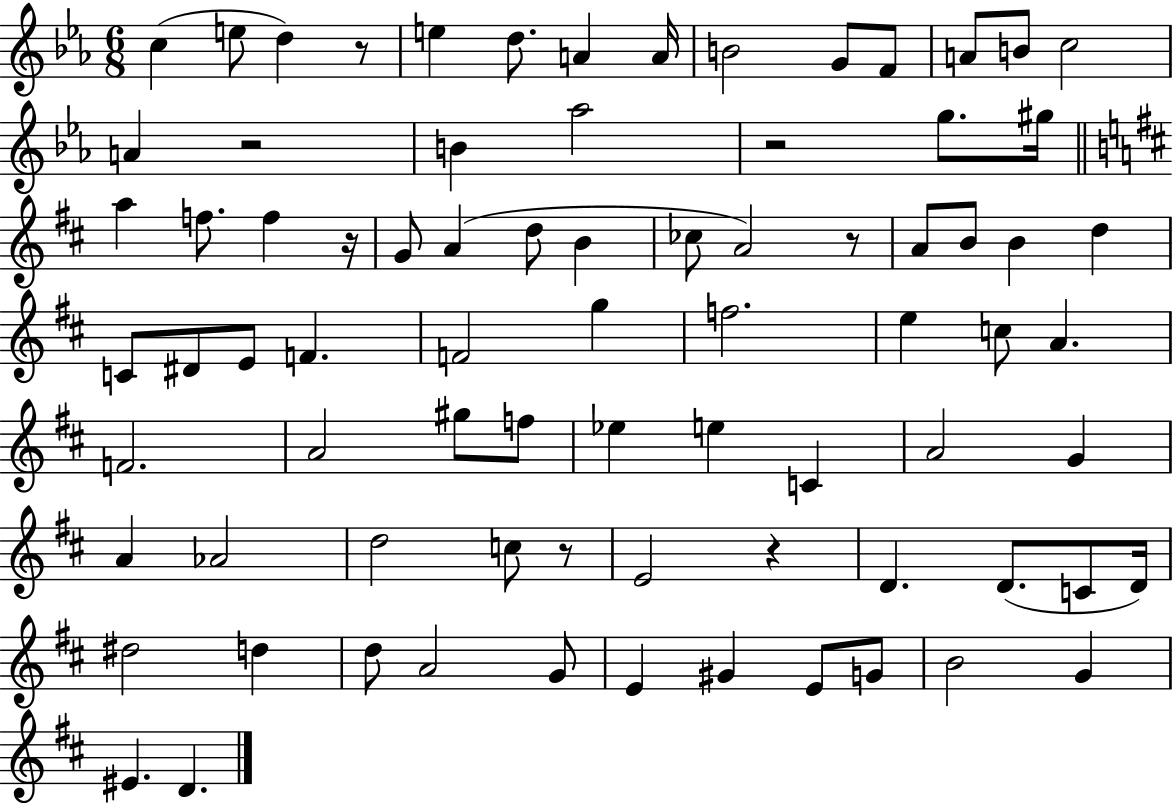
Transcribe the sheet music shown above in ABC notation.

X:1
T:
M:6/8
L:1/8
K:Eb
(c2 =e d2) z | =e2 d3/2 =A2 =A/2 | =B4 G F | =A =B c4 |
=A2 z4 | =B2 a4 | z4 g3/2 ^g/2 ||
K:Bm
a2 =f3/2 =f2 z/2 | G (A2 d B2 | _c A4) z | A B B2 d2 |
=C ^D E =F3 | =F4 g2 | =f6 | e2 =c A3 |
=F6 | A4 ^g =f | _e2 =e2 =C2 | A4 G2 |
A2 _A4 | d4 =c z | E4 z2 | D3 (D3/2 =C D/2) |
^d4 =d2 | d A4 G | E2 ^G2 E =G | B4 G2 |
^E3 D3 |]